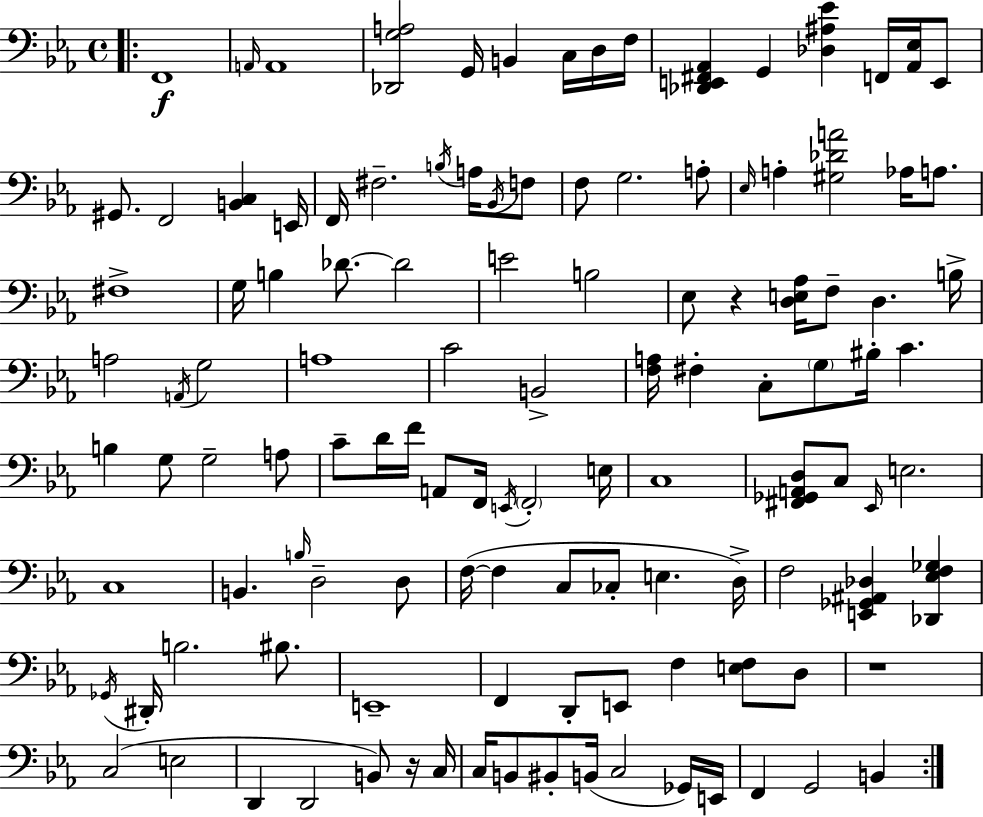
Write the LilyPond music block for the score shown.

{
  \clef bass
  \time 4/4
  \defaultTimeSignature
  \key ees \major
  \repeat volta 2 { \bar ".|:" f,1\f | \grace { a,16 } a,1 | <des, g a>2 g,16 b,4 c16 d16 f16 | <des, e, fis, aes,>4 g,4 <des ais ees'>4 f,16 <aes, ees>16 e,8 | \break gis,8. f,2 <b, c>4 e,16 | f,16 fis2.-- \acciaccatura { b16 } a16 \acciaccatura { bes,16 } f8 | f8 g2. a8-. | \grace { ees16 } a4-. <gis des' a'>2 aes16 a8. | \break fis1-> | g16 b4 des'8.~ des'2 | e'2 b2 | ees8 r4 <d e aes>16 f8-- d4. b16-> | \break a2 \acciaccatura { a,16 } g2 | a1 | c'2 b,2-> | <f a>16 fis4-. c8-. \parenthesize g8 bis16-. c'4. | \break b4 g8 g2-- a8 | c'8-- d'16 f'16 a,8 f,16 \acciaccatura { e,16 } \parenthesize f,2-. e16 | c1 | <fis, ges, a, d>8 c8 \grace { ees,16 } e2. | \break c1 | b,4. \grace { b16 } d2-- d8 | f16~( f4 c8 ces8-. e4. d16->) | f2 <e, ges, ais, des>4 <des, ees f ges>4 | \break \acciaccatura { ges,16 } dis,16-. b2. bis8. | e,1-- | f,4 d,8-. e,8 f4 <e f>8 d8 | r1 | \break c2( e2 | d,4 d,2 b,8) r16 c16 | c16 b,8 bis,8-. b,16( c2 ges,16) e,16 | f,4 g,2 b,4 | \break }
}